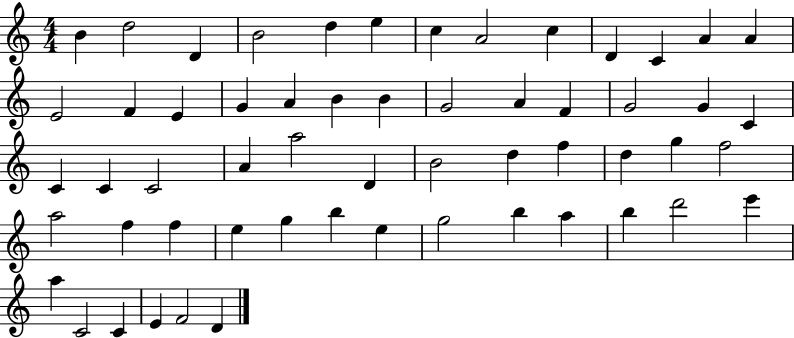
{
  \clef treble
  \numericTimeSignature
  \time 4/4
  \key c \major
  b'4 d''2 d'4 | b'2 d''4 e''4 | c''4 a'2 c''4 | d'4 c'4 a'4 a'4 | \break e'2 f'4 e'4 | g'4 a'4 b'4 b'4 | g'2 a'4 f'4 | g'2 g'4 c'4 | \break c'4 c'4 c'2 | a'4 a''2 d'4 | b'2 d''4 f''4 | d''4 g''4 f''2 | \break a''2 f''4 f''4 | e''4 g''4 b''4 e''4 | g''2 b''4 a''4 | b''4 d'''2 e'''4 | \break a''4 c'2 c'4 | e'4 f'2 d'4 | \bar "|."
}